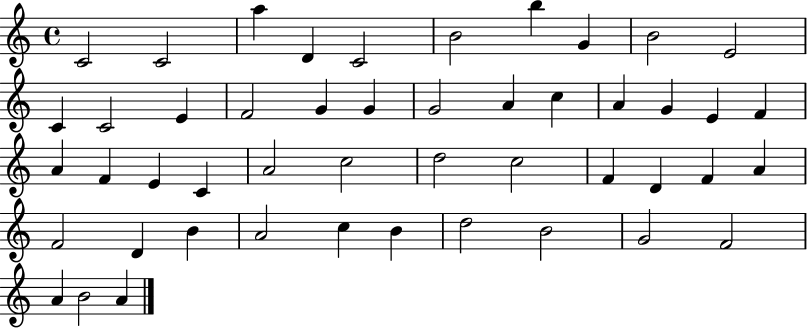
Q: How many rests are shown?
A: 0